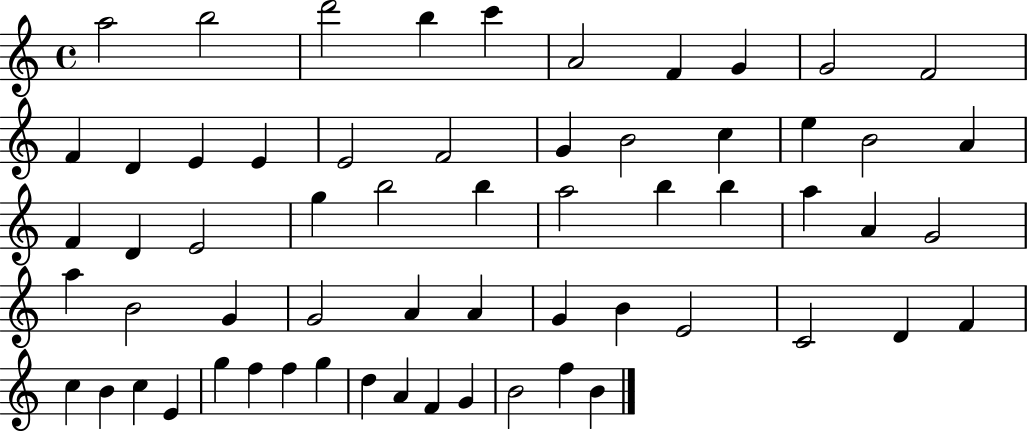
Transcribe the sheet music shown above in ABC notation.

X:1
T:
M:C
L:1/8
K:C
a4 b4 | d'4 b2 c'2 | A4 F2 G2 | G4 F4 |
F2 D2 E2 E2 | E4 F4 | G2 B4 c2 | e2 B4 A2 |
F2 D2 E4 | g2 b4 b2 | a4 b2 b2 | a2 A2 G4 |
a2 B4 G2 | G4 A2 A2 | G2 B2 E4 | C4 D2 F2 |
c2 B2 c2 E2 | g2 f2 f2 g2 | d2 A2 F2 G2 | B4 f2 B2 |]